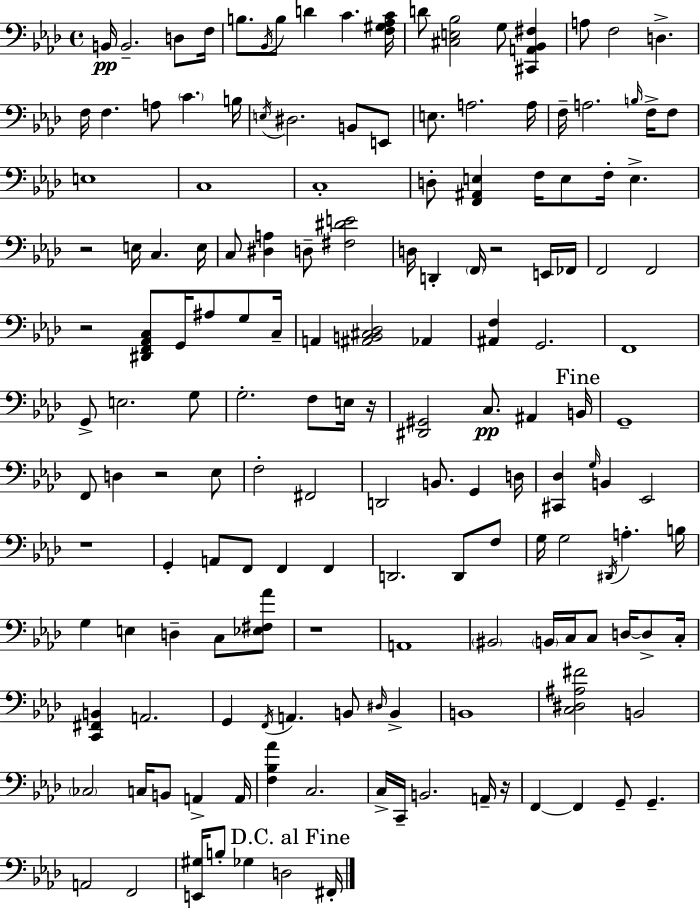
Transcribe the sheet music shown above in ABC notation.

X:1
T:
M:C
L:1/8
K:Fm clef=bass
!pp!=B,,/2 !tenuto!=B,,6 =D, F,/2 | =B,3/2 {/_B,,/2} =B, =D2 C3 [F,^G,A,C]/2 | =D [^C,=E,B,]4 G, [^C,,=A,,B,,^F,]2 | =A, F,4 !accent!=D,3 |
F,/2 F,3 =A, C3 =B,/2 | {/=E,/2} ^D,6 =B,, =E,, | =E,3/2 =A,6 =A,/2 | !tenuto!F,/2 =A,6 {=B,/2} !accent!F,/2 F, |
=E,8 | C,8 | .C,8 | .=D, [F,,^A,,=E,]2 F,/2 =E, .F,/2 !accent!=E,3 |
z4 =E,/2 C,3 =E,/2 | C, [^D,=A,]2 !tenuto!=D, [^F,^D=E]4 | =D,/2 .=D,,2 F,,/2 z4 =E,,/2 _F,,/2 | F,,4 F,,4 |
z4 [^D,,F,,A,,C,] G,,/2 ^A, G, !tenuto!C,/2 | =A,,2 [^A,,=B,,^C,D,]4 _A,,2 | [^A,,F,]2 G,,6 | F,,8 |
!accent!G,, =E,6 G, | .G,6 F, =E,/2 z/2 | [^D,,^G,,]4 !pp!C,3/2 ^A,,2 =B,,/2 "^Fine"| !tenuto!G,,8 |
F,, =D,2 z4 E, | .F,4 ^F,,4 | =D,,4 =B,,3/2 G,,2 =D,/2 | [^C,,D,]2 {G,/2} =B,,2 E,,4 |
z8 | .G,,2 =A,, F,, F,,2 F,,2 | =D,,6 =D,, F, | G,/2 G,4 {/^D,,/2} .=A,3 =B,/2 |
G,2 =E,2 !tenuto!=D,2 C, [_E,^F,A] | z8 | =A,,8 | ^B,,4 =B,,/2 C,/2 C, =D,/2- !accent!=D, .C,/2 |
[C,,^F,,=B,,]2 =A,,6 | G,,2 {/F,,/2} =A,,3 =B,, {^D,/2} !accent!=B,,2 | =B,,8 | [C,^D,^A,^F]4 =B,,4 |
_C,4 =C,/2 =B,, !accent!=A,,2 =A,,/2 | [F,B,A]2 C,6 | !accent!C,/2 !tenuto!C,,/2 =B,,6 !tenuto!=A,,/2 z/2 | F,,2- F,,2 !tenuto!G,, !tenuto!G,,3 |
=A,,4 F,,4 | [=E,,^G,]/2 .=B, _G,2 =D,4 .^F,,/2 "^D.C. al Fine"|]